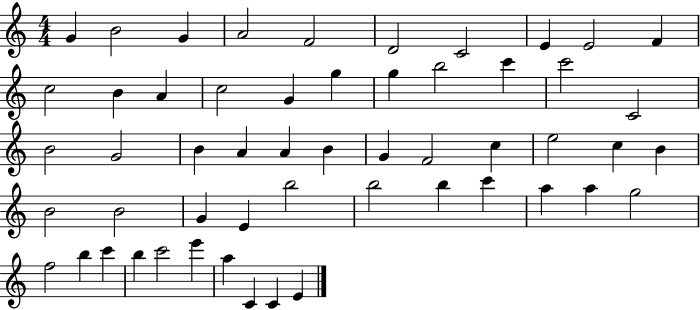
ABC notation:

X:1
T:
M:4/4
L:1/8
K:C
G2 B4 G2 | A4 F4 | D4 C4 | E2 E4 F2 |
c4 B2 A2 | c4 G2 g2 | g2 b4 c'2 | c'4 C4 |
B4 G4 | B2 A2 A2 B2 | G2 F4 c2 | e4 c2 B2 |
B4 B4 | G2 E2 b4 | b4 b2 c'2 | a2 a2 g4 |
f4 b2 c'2 | b2 c'4 e'2 | a2 C2 C2 E2 |]